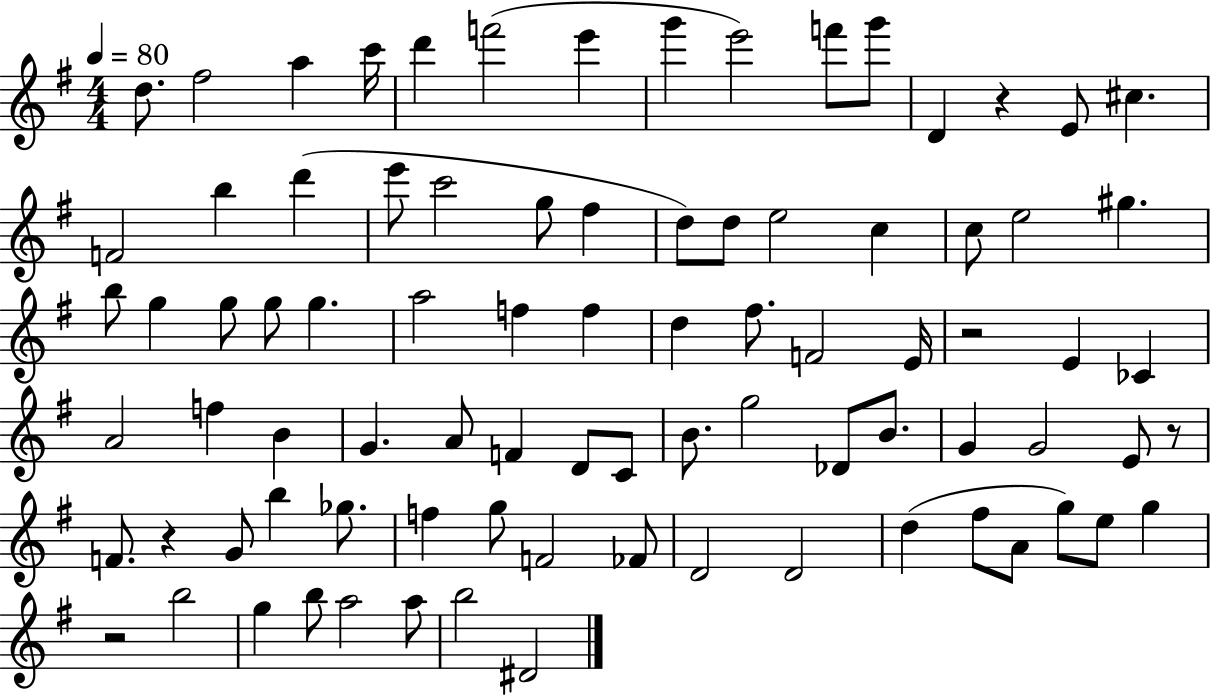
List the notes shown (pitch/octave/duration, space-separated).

D5/e. F#5/h A5/q C6/s D6/q F6/h E6/q G6/q E6/h F6/e G6/e D4/q R/q E4/e C#5/q. F4/h B5/q D6/q E6/e C6/h G5/e F#5/q D5/e D5/e E5/h C5/q C5/e E5/h G#5/q. B5/e G5/q G5/e G5/e G5/q. A5/h F5/q F5/q D5/q F#5/e. F4/h E4/s R/h E4/q Cb4/q A4/h F5/q B4/q G4/q. A4/e F4/q D4/e C4/e B4/e. G5/h Db4/e B4/e. G4/q G4/h E4/e R/e F4/e. R/q G4/e B5/q Gb5/e. F5/q G5/e F4/h Fb4/e D4/h D4/h D5/q F#5/e A4/e G5/e E5/e G5/q R/h B5/h G5/q B5/e A5/h A5/e B5/h D#4/h